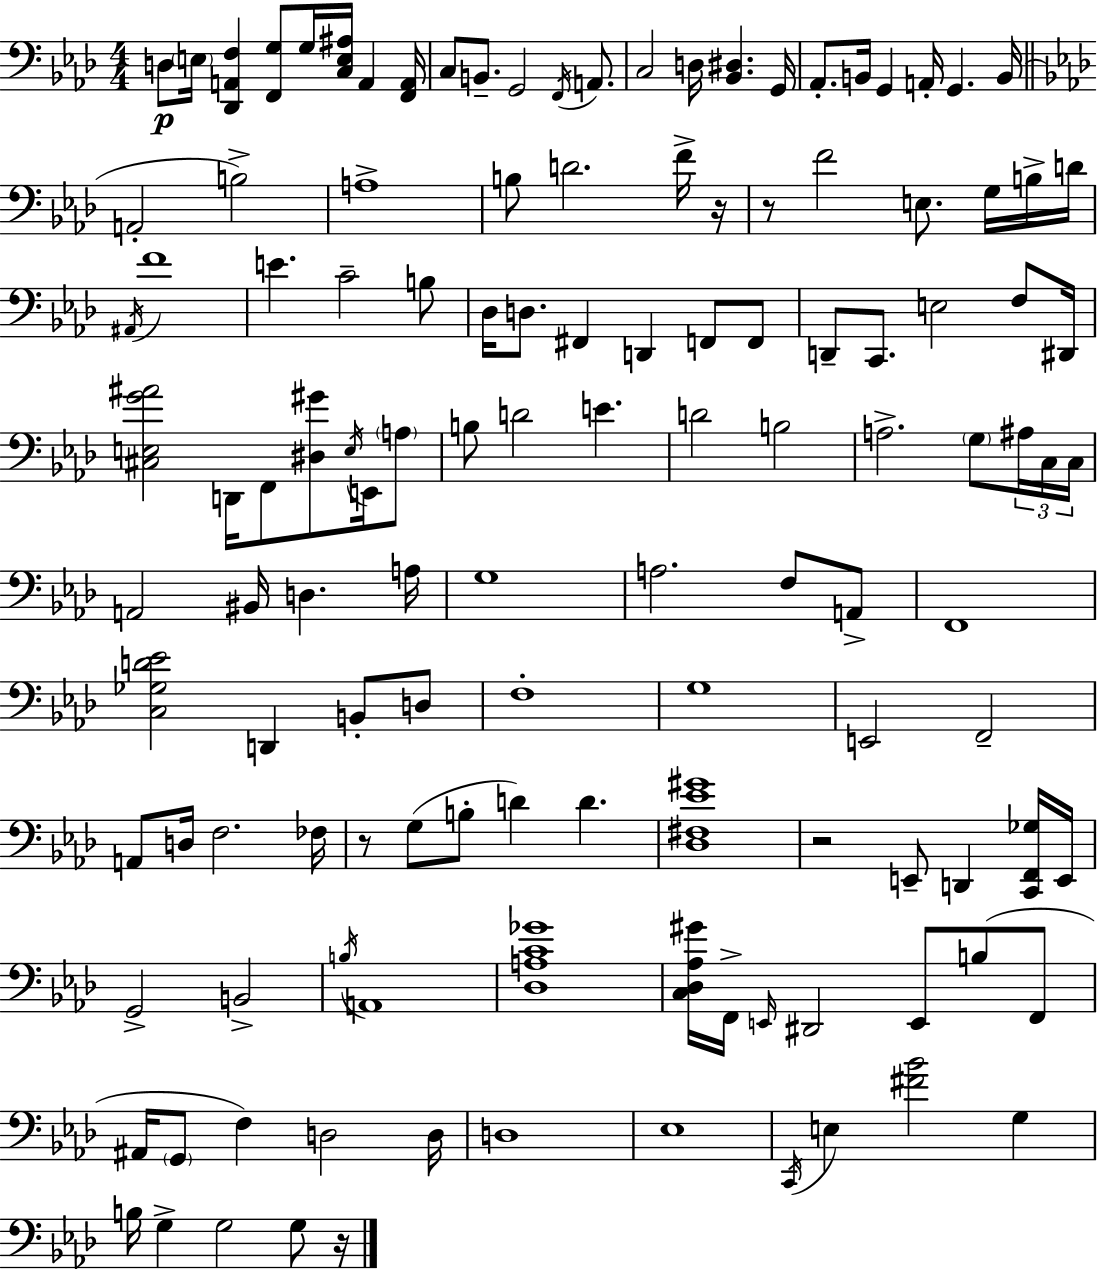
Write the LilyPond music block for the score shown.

{
  \clef bass
  \numericTimeSignature
  \time 4/4
  \key f \minor
  d8\p \parenthesize e16 <des, a, f>4 <f, g>8 g16 <c e ais>16 a,4 <f, a,>16 | c8 b,8.-- g,2 \acciaccatura { f,16 } a,8. | c2 d16 <bes, dis>4. g,16 | aes,8.-. b,16 g,4 a,16-. g,4. b,16( | \break \bar "||" \break \key f \minor a,2-. b2->) | a1-> | b8 d'2. f'16-> r16 | r8 f'2 e8. g16 b16-> d'16 | \break \acciaccatura { ais,16 } f'1 | e'4. c'2-- b8 | des16 d8. fis,4 d,4 f,8 f,8 | d,8-- c,8. e2 f8 dis,16 | \break <cis e g' ais'>2 d,16 f,8 <dis gis'>8 \acciaccatura { e16 } e,16 \parenthesize a8 | b8 d'2 e'4. | d'2 b2 | a2.-> \parenthesize g8 \tuplet 3/2 { ais16 c16 c16 } | \break a,2 bis,16 d4. a16 | g1 | a2. f8 a,8-> | f,1 | \break <c ges d' ees'>2 d,4 b,8-. d8 | f1-. | g1 | e,2 f,2-- | \break a,8 d16 f2. fes16 | r8 g8( b8-. d'4) d'4. | <des fis ees' gis'>1 | r2 e,8-- d,4 <c, f, ges>16 e,16 | \break g,2-> b,2-> | \acciaccatura { b16 } a,1 | <des a c' ges'>1 | <c des aes gis'>16 f,16-> \grace { e,16 } dis,2 e,8 b8( f,8 | \break ais,16 \parenthesize g,8 f4) d2 d16 | d1 | ees1 | \acciaccatura { c,16 } e4 <fis' bes'>2 g4 | \break b16 g4-> g2 g8 r16 | \bar "|."
}